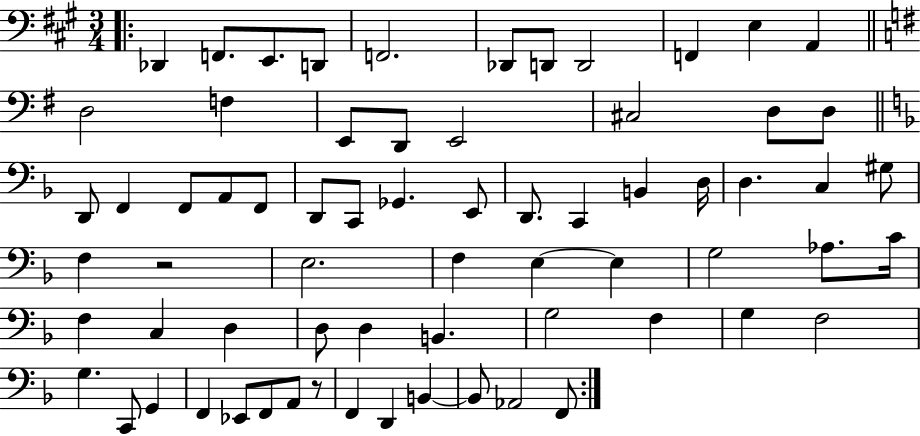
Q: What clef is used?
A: bass